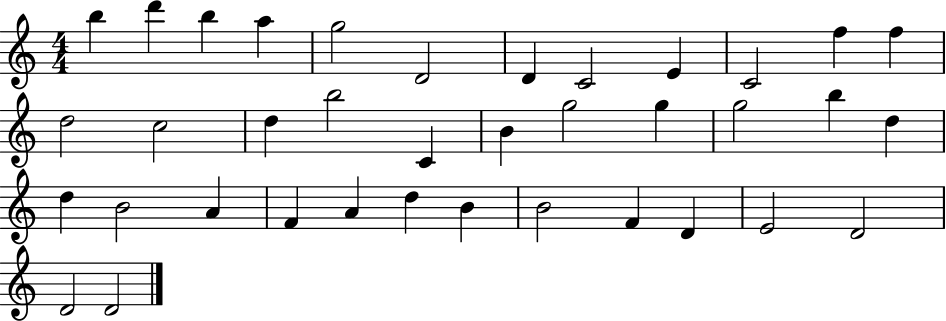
{
  \clef treble
  \numericTimeSignature
  \time 4/4
  \key c \major
  b''4 d'''4 b''4 a''4 | g''2 d'2 | d'4 c'2 e'4 | c'2 f''4 f''4 | \break d''2 c''2 | d''4 b''2 c'4 | b'4 g''2 g''4 | g''2 b''4 d''4 | \break d''4 b'2 a'4 | f'4 a'4 d''4 b'4 | b'2 f'4 d'4 | e'2 d'2 | \break d'2 d'2 | \bar "|."
}